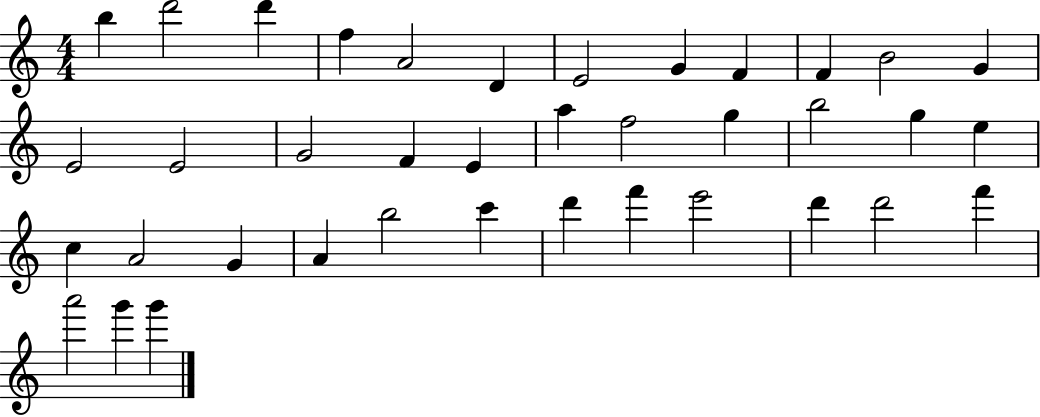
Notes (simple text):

B5/q D6/h D6/q F5/q A4/h D4/q E4/h G4/q F4/q F4/q B4/h G4/q E4/h E4/h G4/h F4/q E4/q A5/q F5/h G5/q B5/h G5/q E5/q C5/q A4/h G4/q A4/q B5/h C6/q D6/q F6/q E6/h D6/q D6/h F6/q A6/h G6/q G6/q